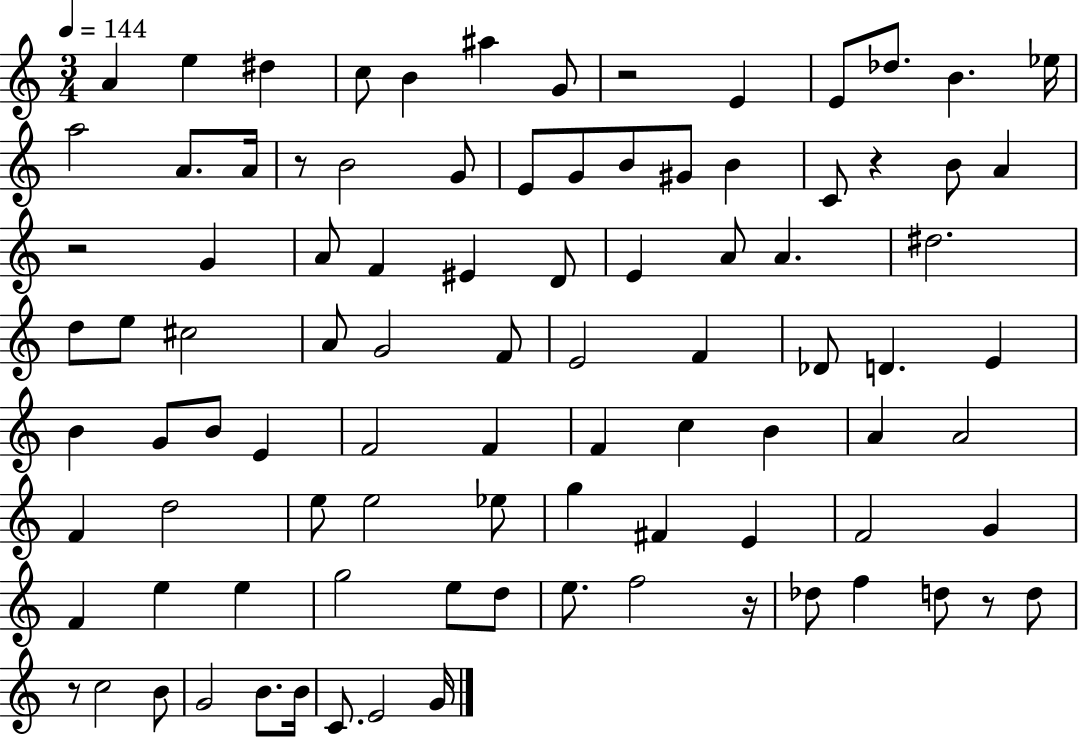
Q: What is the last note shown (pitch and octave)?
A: G4